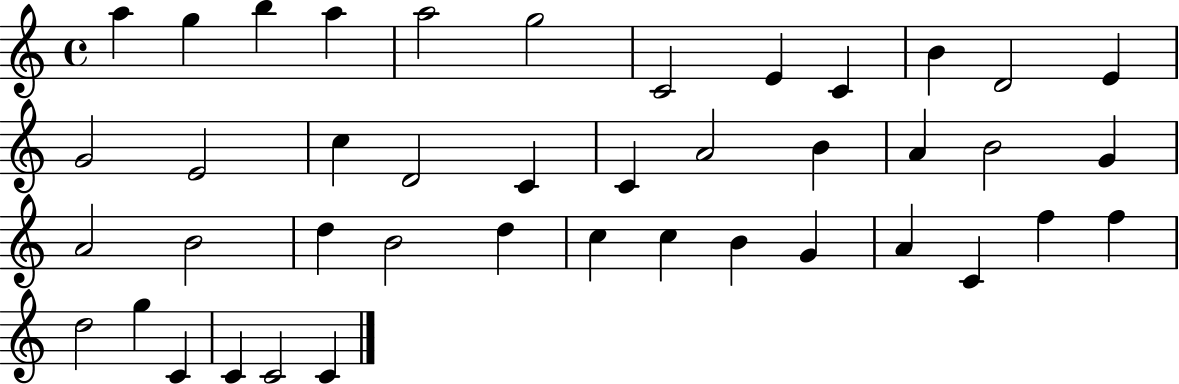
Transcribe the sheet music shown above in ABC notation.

X:1
T:
M:C
L:1/8
K:C
a2 g2 b2 a2 | a4 g4 | C4 E2 C2 | B2 D4 E2 |
G4 E4 | c2 D4 C2 | C2 A4 B2 | A2 B4 G2 |
A4 B4 | d2 B4 d2 | c2 c2 B2 G2 | A2 C2 f2 f2 |
d4 g2 C2 | C2 C4 C2 |]